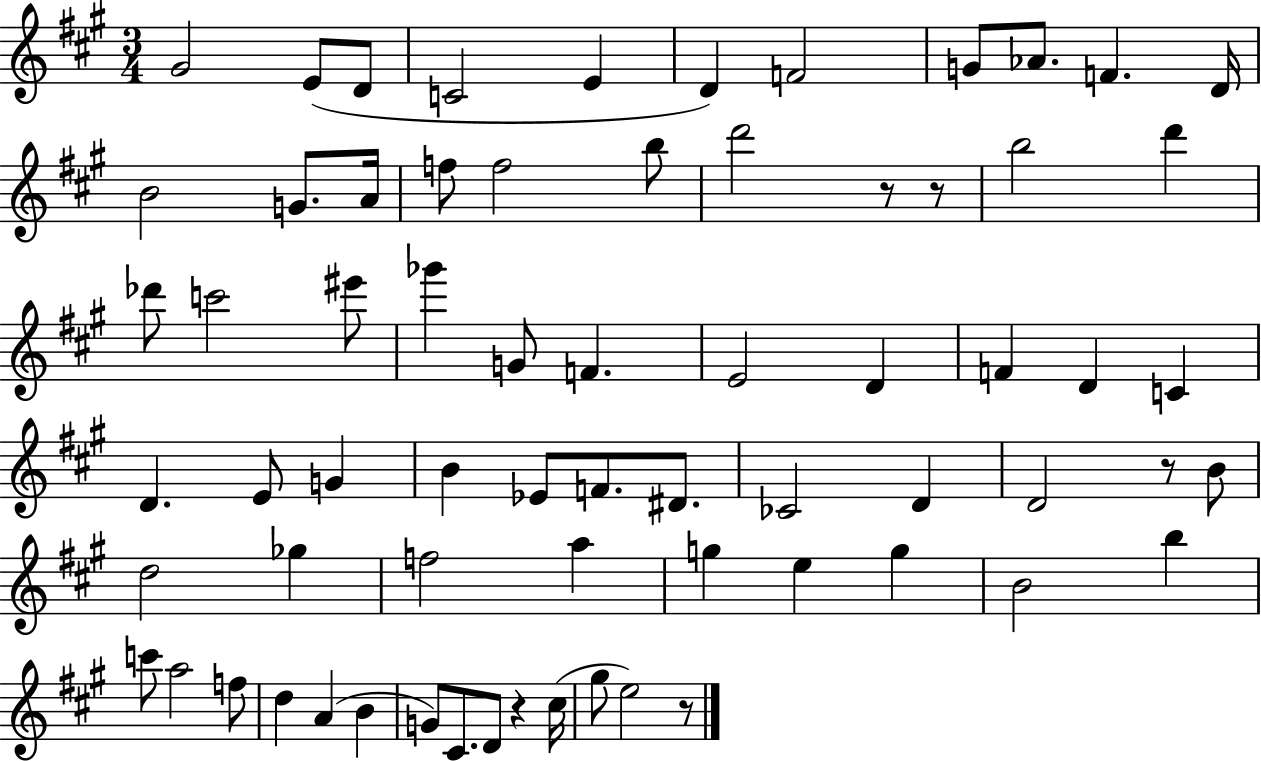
{
  \clef treble
  \numericTimeSignature
  \time 3/4
  \key a \major
  gis'2 e'8( d'8 | c'2 e'4 | d'4) f'2 | g'8 aes'8. f'4. d'16 | \break b'2 g'8. a'16 | f''8 f''2 b''8 | d'''2 r8 r8 | b''2 d'''4 | \break des'''8 c'''2 eis'''8 | ges'''4 g'8 f'4. | e'2 d'4 | f'4 d'4 c'4 | \break d'4. e'8 g'4 | b'4 ees'8 f'8. dis'8. | ces'2 d'4 | d'2 r8 b'8 | \break d''2 ges''4 | f''2 a''4 | g''4 e''4 g''4 | b'2 b''4 | \break c'''8 a''2 f''8 | d''4 a'4( b'4 | g'8) cis'8. d'8 r4 cis''16( | gis''8 e''2) r8 | \break \bar "|."
}